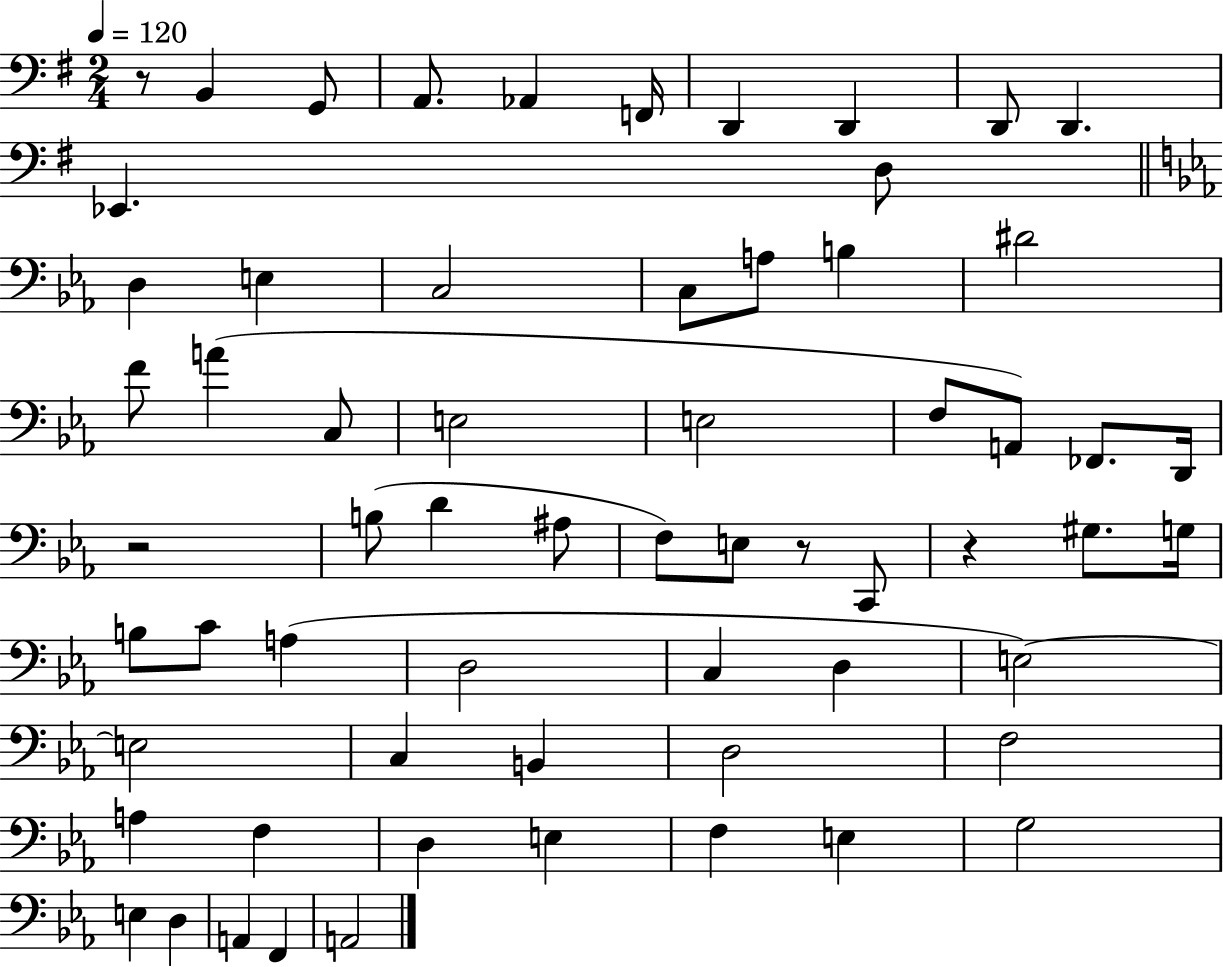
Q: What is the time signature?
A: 2/4